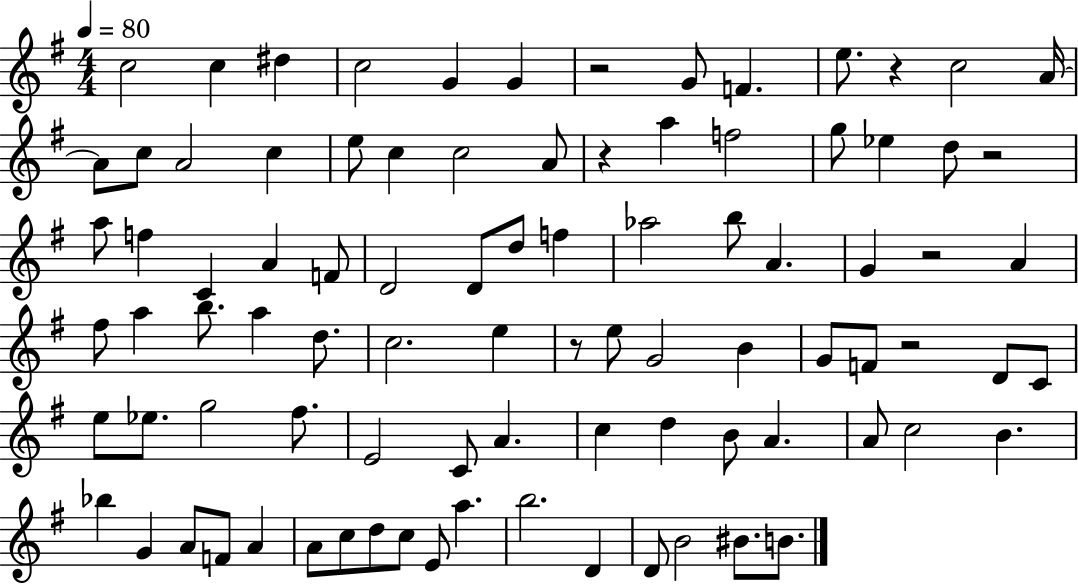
{
  \clef treble
  \numericTimeSignature
  \time 4/4
  \key g \major
  \tempo 4 = 80
  c''2 c''4 dis''4 | c''2 g'4 g'4 | r2 g'8 f'4. | e''8. r4 c''2 a'16~ | \break a'8 c''8 a'2 c''4 | e''8 c''4 c''2 a'8 | r4 a''4 f''2 | g''8 ees''4 d''8 r2 | \break a''8 f''4 c'4 a'4 f'8 | d'2 d'8 d''8 f''4 | aes''2 b''8 a'4. | g'4 r2 a'4 | \break fis''8 a''4 b''8. a''4 d''8. | c''2. e''4 | r8 e''8 g'2 b'4 | g'8 f'8 r2 d'8 c'8 | \break e''8 ees''8. g''2 fis''8. | e'2 c'8 a'4. | c''4 d''4 b'8 a'4. | a'8 c''2 b'4. | \break bes''4 g'4 a'8 f'8 a'4 | a'8 c''8 d''8 c''8 e'8 a''4. | b''2. d'4 | d'8 b'2 bis'8. b'8. | \break \bar "|."
}